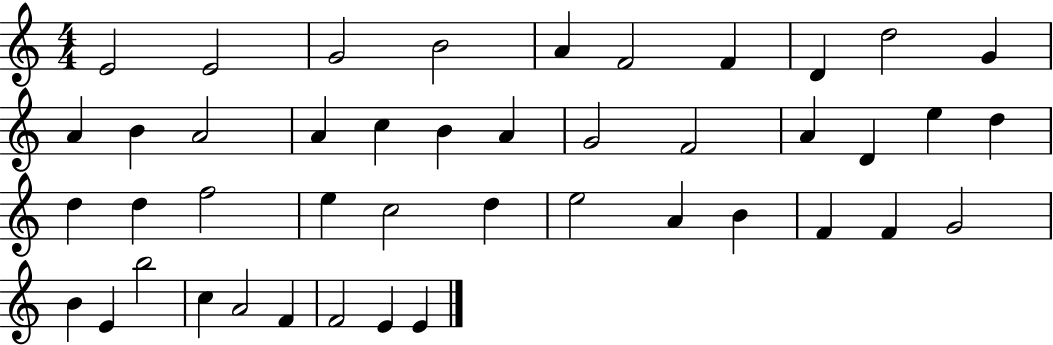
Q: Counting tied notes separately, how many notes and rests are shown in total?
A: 44